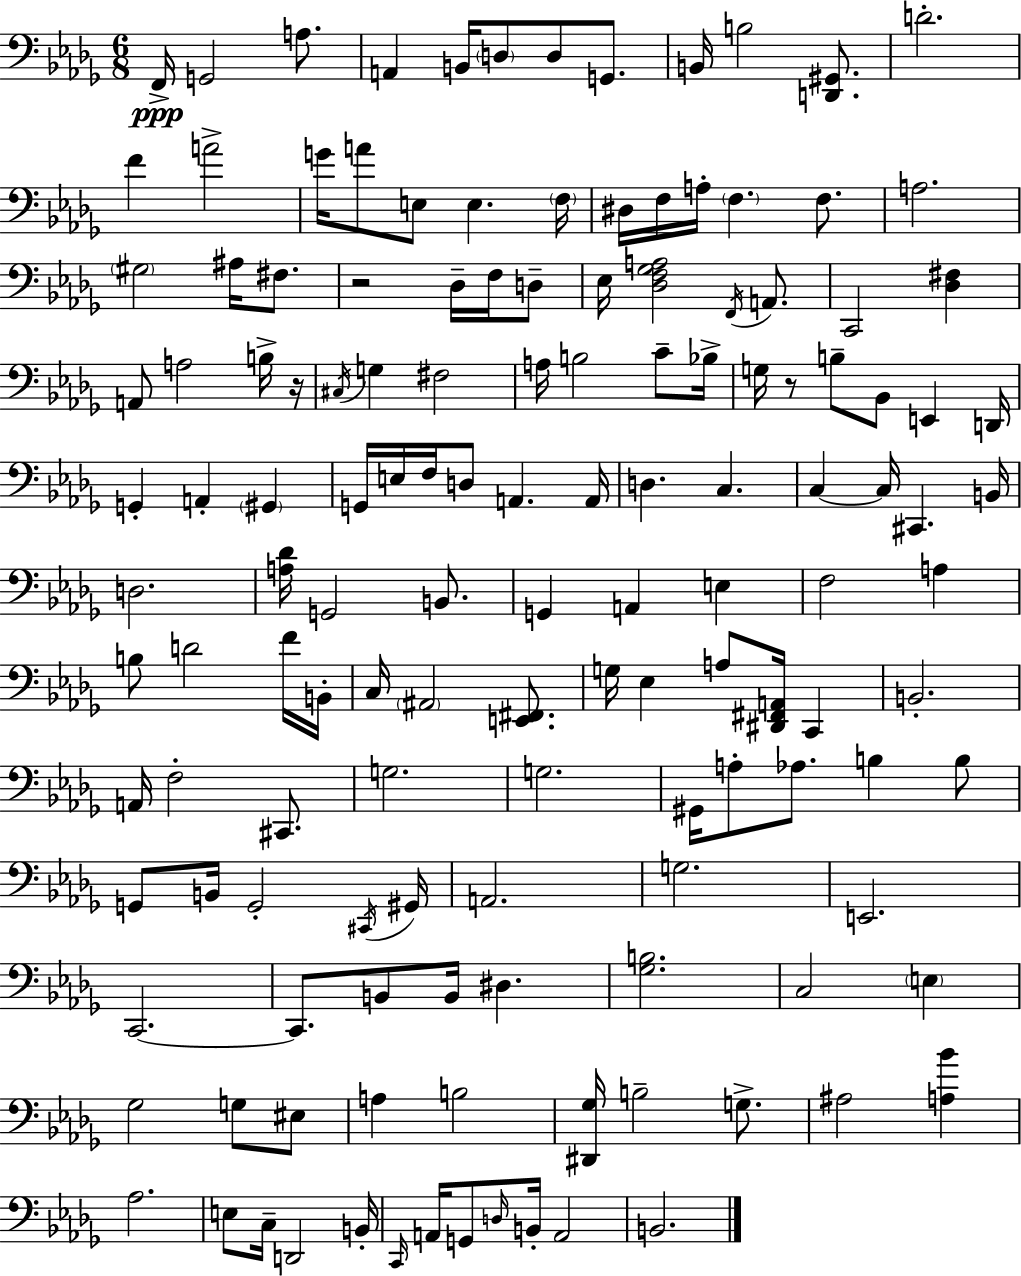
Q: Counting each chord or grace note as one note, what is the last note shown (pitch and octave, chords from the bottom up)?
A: B2